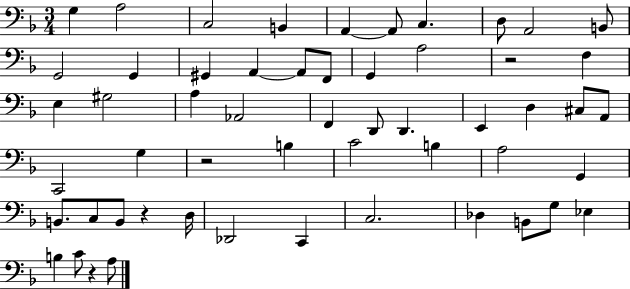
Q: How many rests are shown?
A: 4